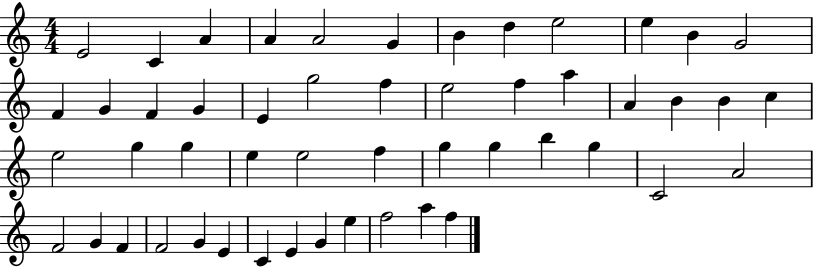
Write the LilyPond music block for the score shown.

{
  \clef treble
  \numericTimeSignature
  \time 4/4
  \key c \major
  e'2 c'4 a'4 | a'4 a'2 g'4 | b'4 d''4 e''2 | e''4 b'4 g'2 | \break f'4 g'4 f'4 g'4 | e'4 g''2 f''4 | e''2 f''4 a''4 | a'4 b'4 b'4 c''4 | \break e''2 g''4 g''4 | e''4 e''2 f''4 | g''4 g''4 b''4 g''4 | c'2 a'2 | \break f'2 g'4 f'4 | f'2 g'4 e'4 | c'4 e'4 g'4 e''4 | f''2 a''4 f''4 | \break \bar "|."
}